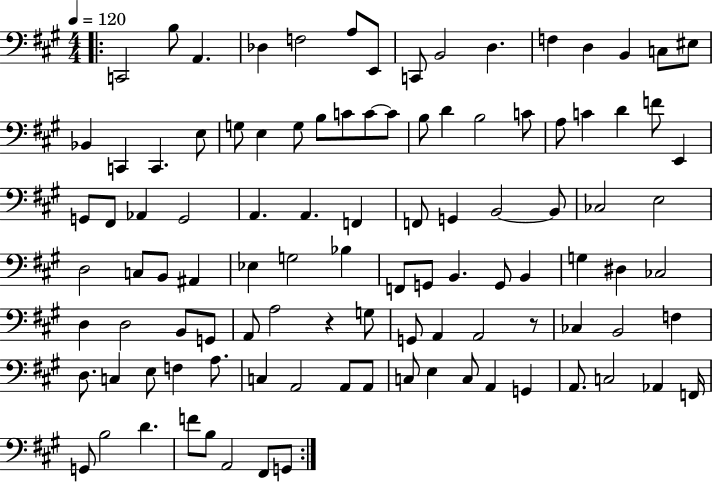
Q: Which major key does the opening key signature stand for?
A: A major